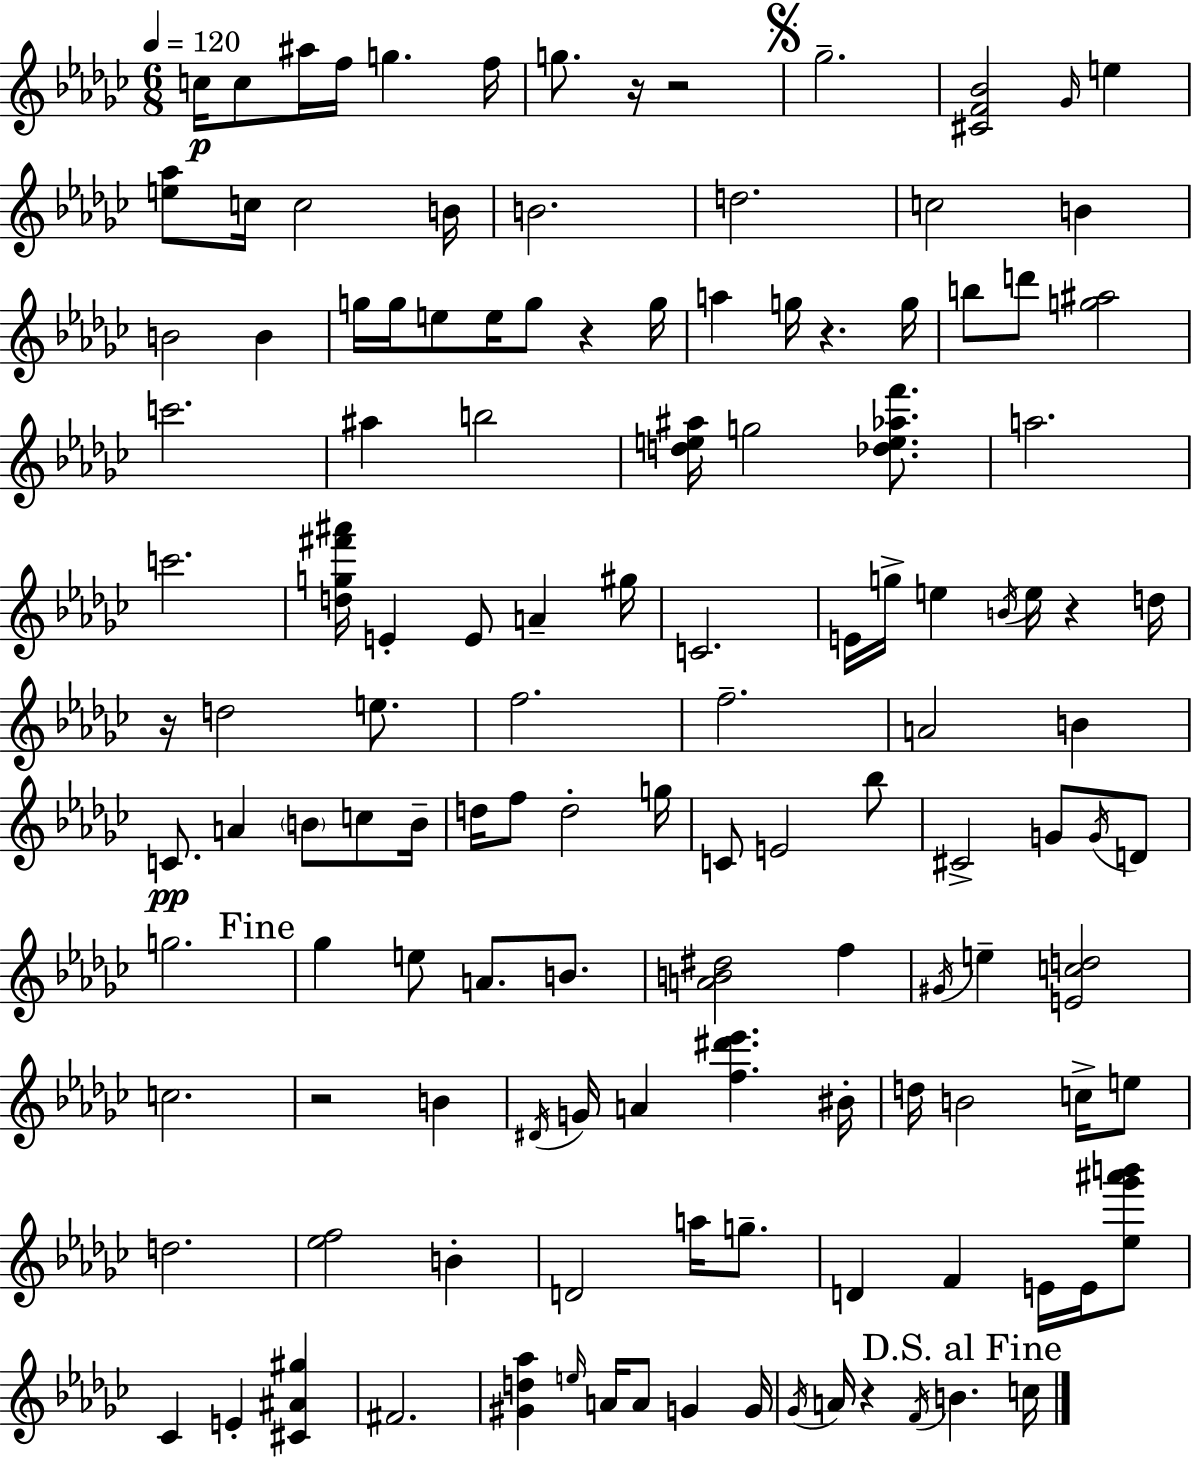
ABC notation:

X:1
T:
M:6/8
L:1/8
Q:1/4=120
K:Ebm
!p!=c/2 =c ^a/2 f/2 =g3 f/2 | =g3/2 z/2 z4 !segno!| !tenuto!g6 | [^CFB]4 {G/2} =e2 |
[=ea] =c/2 =c4 =B/2 | =B6 | =d6 | =c4 =B2 |
=B4 =B2 | =g/2 =g/2 =e =e/2 =g z2 =g/2 | =a2 =g/2 z3 =g/2 | =b =d' [=g^a]4 |
=c'6 | ^a2 =b4 | [=d=e^a]/2 =g4 [_d=e_af']3/2 | =a6 |
=c'6 | [=d=g^f'^a']/2 .=E2 =E !tenuto!=A2 ^g/2 | =C6 | =E/2 !accent!=g/2 =e2 {/=B/2} =e/2 z2 =d/2 |
z/2 =d4 =e3/2 | f6 | !tenuto!f6 | =A4 =B2 |
!pp!=C3/2 =A2 =B =c !tenuto!=B/2 | =d/2 f .=d4 =g/2 | =C =E4 b | !accent!^C4 =G {/=G/2} =D |
=g6 "^Fine"| g2 =e =A3/2 =B3/2 | [=A=B^d]4 f2 | {/^G/2} !tenuto!=e2 [=E=c=d]4 |
=c6 | z4 =B2 | {/^D/2} =G/2 =A2 [f^d'e']3 .^B/2 | =d/2 =B4 !accent!=c/2 =e |
=d6 | [ef]4 .=B2 | =D4 =a/2 !tenuto!=g3/2 | =D2 F2 =E/2 =E/2 [_eg'^a'=b'] |
C2 .=E2 [^C^A^g]2 | ^F6 | [^G=da]2 {=e/2} =A/2 =A =G2 =G/2 | {/G/2} =A/2 z2 {/F/2} =B3 =c/2 "^D.S. al Fine"|]